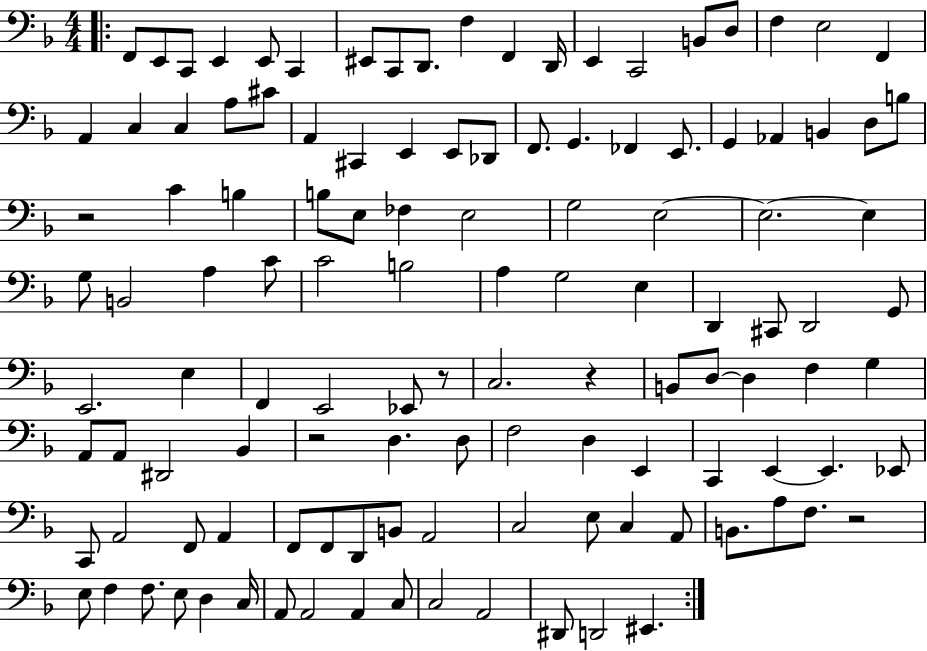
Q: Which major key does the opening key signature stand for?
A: F major